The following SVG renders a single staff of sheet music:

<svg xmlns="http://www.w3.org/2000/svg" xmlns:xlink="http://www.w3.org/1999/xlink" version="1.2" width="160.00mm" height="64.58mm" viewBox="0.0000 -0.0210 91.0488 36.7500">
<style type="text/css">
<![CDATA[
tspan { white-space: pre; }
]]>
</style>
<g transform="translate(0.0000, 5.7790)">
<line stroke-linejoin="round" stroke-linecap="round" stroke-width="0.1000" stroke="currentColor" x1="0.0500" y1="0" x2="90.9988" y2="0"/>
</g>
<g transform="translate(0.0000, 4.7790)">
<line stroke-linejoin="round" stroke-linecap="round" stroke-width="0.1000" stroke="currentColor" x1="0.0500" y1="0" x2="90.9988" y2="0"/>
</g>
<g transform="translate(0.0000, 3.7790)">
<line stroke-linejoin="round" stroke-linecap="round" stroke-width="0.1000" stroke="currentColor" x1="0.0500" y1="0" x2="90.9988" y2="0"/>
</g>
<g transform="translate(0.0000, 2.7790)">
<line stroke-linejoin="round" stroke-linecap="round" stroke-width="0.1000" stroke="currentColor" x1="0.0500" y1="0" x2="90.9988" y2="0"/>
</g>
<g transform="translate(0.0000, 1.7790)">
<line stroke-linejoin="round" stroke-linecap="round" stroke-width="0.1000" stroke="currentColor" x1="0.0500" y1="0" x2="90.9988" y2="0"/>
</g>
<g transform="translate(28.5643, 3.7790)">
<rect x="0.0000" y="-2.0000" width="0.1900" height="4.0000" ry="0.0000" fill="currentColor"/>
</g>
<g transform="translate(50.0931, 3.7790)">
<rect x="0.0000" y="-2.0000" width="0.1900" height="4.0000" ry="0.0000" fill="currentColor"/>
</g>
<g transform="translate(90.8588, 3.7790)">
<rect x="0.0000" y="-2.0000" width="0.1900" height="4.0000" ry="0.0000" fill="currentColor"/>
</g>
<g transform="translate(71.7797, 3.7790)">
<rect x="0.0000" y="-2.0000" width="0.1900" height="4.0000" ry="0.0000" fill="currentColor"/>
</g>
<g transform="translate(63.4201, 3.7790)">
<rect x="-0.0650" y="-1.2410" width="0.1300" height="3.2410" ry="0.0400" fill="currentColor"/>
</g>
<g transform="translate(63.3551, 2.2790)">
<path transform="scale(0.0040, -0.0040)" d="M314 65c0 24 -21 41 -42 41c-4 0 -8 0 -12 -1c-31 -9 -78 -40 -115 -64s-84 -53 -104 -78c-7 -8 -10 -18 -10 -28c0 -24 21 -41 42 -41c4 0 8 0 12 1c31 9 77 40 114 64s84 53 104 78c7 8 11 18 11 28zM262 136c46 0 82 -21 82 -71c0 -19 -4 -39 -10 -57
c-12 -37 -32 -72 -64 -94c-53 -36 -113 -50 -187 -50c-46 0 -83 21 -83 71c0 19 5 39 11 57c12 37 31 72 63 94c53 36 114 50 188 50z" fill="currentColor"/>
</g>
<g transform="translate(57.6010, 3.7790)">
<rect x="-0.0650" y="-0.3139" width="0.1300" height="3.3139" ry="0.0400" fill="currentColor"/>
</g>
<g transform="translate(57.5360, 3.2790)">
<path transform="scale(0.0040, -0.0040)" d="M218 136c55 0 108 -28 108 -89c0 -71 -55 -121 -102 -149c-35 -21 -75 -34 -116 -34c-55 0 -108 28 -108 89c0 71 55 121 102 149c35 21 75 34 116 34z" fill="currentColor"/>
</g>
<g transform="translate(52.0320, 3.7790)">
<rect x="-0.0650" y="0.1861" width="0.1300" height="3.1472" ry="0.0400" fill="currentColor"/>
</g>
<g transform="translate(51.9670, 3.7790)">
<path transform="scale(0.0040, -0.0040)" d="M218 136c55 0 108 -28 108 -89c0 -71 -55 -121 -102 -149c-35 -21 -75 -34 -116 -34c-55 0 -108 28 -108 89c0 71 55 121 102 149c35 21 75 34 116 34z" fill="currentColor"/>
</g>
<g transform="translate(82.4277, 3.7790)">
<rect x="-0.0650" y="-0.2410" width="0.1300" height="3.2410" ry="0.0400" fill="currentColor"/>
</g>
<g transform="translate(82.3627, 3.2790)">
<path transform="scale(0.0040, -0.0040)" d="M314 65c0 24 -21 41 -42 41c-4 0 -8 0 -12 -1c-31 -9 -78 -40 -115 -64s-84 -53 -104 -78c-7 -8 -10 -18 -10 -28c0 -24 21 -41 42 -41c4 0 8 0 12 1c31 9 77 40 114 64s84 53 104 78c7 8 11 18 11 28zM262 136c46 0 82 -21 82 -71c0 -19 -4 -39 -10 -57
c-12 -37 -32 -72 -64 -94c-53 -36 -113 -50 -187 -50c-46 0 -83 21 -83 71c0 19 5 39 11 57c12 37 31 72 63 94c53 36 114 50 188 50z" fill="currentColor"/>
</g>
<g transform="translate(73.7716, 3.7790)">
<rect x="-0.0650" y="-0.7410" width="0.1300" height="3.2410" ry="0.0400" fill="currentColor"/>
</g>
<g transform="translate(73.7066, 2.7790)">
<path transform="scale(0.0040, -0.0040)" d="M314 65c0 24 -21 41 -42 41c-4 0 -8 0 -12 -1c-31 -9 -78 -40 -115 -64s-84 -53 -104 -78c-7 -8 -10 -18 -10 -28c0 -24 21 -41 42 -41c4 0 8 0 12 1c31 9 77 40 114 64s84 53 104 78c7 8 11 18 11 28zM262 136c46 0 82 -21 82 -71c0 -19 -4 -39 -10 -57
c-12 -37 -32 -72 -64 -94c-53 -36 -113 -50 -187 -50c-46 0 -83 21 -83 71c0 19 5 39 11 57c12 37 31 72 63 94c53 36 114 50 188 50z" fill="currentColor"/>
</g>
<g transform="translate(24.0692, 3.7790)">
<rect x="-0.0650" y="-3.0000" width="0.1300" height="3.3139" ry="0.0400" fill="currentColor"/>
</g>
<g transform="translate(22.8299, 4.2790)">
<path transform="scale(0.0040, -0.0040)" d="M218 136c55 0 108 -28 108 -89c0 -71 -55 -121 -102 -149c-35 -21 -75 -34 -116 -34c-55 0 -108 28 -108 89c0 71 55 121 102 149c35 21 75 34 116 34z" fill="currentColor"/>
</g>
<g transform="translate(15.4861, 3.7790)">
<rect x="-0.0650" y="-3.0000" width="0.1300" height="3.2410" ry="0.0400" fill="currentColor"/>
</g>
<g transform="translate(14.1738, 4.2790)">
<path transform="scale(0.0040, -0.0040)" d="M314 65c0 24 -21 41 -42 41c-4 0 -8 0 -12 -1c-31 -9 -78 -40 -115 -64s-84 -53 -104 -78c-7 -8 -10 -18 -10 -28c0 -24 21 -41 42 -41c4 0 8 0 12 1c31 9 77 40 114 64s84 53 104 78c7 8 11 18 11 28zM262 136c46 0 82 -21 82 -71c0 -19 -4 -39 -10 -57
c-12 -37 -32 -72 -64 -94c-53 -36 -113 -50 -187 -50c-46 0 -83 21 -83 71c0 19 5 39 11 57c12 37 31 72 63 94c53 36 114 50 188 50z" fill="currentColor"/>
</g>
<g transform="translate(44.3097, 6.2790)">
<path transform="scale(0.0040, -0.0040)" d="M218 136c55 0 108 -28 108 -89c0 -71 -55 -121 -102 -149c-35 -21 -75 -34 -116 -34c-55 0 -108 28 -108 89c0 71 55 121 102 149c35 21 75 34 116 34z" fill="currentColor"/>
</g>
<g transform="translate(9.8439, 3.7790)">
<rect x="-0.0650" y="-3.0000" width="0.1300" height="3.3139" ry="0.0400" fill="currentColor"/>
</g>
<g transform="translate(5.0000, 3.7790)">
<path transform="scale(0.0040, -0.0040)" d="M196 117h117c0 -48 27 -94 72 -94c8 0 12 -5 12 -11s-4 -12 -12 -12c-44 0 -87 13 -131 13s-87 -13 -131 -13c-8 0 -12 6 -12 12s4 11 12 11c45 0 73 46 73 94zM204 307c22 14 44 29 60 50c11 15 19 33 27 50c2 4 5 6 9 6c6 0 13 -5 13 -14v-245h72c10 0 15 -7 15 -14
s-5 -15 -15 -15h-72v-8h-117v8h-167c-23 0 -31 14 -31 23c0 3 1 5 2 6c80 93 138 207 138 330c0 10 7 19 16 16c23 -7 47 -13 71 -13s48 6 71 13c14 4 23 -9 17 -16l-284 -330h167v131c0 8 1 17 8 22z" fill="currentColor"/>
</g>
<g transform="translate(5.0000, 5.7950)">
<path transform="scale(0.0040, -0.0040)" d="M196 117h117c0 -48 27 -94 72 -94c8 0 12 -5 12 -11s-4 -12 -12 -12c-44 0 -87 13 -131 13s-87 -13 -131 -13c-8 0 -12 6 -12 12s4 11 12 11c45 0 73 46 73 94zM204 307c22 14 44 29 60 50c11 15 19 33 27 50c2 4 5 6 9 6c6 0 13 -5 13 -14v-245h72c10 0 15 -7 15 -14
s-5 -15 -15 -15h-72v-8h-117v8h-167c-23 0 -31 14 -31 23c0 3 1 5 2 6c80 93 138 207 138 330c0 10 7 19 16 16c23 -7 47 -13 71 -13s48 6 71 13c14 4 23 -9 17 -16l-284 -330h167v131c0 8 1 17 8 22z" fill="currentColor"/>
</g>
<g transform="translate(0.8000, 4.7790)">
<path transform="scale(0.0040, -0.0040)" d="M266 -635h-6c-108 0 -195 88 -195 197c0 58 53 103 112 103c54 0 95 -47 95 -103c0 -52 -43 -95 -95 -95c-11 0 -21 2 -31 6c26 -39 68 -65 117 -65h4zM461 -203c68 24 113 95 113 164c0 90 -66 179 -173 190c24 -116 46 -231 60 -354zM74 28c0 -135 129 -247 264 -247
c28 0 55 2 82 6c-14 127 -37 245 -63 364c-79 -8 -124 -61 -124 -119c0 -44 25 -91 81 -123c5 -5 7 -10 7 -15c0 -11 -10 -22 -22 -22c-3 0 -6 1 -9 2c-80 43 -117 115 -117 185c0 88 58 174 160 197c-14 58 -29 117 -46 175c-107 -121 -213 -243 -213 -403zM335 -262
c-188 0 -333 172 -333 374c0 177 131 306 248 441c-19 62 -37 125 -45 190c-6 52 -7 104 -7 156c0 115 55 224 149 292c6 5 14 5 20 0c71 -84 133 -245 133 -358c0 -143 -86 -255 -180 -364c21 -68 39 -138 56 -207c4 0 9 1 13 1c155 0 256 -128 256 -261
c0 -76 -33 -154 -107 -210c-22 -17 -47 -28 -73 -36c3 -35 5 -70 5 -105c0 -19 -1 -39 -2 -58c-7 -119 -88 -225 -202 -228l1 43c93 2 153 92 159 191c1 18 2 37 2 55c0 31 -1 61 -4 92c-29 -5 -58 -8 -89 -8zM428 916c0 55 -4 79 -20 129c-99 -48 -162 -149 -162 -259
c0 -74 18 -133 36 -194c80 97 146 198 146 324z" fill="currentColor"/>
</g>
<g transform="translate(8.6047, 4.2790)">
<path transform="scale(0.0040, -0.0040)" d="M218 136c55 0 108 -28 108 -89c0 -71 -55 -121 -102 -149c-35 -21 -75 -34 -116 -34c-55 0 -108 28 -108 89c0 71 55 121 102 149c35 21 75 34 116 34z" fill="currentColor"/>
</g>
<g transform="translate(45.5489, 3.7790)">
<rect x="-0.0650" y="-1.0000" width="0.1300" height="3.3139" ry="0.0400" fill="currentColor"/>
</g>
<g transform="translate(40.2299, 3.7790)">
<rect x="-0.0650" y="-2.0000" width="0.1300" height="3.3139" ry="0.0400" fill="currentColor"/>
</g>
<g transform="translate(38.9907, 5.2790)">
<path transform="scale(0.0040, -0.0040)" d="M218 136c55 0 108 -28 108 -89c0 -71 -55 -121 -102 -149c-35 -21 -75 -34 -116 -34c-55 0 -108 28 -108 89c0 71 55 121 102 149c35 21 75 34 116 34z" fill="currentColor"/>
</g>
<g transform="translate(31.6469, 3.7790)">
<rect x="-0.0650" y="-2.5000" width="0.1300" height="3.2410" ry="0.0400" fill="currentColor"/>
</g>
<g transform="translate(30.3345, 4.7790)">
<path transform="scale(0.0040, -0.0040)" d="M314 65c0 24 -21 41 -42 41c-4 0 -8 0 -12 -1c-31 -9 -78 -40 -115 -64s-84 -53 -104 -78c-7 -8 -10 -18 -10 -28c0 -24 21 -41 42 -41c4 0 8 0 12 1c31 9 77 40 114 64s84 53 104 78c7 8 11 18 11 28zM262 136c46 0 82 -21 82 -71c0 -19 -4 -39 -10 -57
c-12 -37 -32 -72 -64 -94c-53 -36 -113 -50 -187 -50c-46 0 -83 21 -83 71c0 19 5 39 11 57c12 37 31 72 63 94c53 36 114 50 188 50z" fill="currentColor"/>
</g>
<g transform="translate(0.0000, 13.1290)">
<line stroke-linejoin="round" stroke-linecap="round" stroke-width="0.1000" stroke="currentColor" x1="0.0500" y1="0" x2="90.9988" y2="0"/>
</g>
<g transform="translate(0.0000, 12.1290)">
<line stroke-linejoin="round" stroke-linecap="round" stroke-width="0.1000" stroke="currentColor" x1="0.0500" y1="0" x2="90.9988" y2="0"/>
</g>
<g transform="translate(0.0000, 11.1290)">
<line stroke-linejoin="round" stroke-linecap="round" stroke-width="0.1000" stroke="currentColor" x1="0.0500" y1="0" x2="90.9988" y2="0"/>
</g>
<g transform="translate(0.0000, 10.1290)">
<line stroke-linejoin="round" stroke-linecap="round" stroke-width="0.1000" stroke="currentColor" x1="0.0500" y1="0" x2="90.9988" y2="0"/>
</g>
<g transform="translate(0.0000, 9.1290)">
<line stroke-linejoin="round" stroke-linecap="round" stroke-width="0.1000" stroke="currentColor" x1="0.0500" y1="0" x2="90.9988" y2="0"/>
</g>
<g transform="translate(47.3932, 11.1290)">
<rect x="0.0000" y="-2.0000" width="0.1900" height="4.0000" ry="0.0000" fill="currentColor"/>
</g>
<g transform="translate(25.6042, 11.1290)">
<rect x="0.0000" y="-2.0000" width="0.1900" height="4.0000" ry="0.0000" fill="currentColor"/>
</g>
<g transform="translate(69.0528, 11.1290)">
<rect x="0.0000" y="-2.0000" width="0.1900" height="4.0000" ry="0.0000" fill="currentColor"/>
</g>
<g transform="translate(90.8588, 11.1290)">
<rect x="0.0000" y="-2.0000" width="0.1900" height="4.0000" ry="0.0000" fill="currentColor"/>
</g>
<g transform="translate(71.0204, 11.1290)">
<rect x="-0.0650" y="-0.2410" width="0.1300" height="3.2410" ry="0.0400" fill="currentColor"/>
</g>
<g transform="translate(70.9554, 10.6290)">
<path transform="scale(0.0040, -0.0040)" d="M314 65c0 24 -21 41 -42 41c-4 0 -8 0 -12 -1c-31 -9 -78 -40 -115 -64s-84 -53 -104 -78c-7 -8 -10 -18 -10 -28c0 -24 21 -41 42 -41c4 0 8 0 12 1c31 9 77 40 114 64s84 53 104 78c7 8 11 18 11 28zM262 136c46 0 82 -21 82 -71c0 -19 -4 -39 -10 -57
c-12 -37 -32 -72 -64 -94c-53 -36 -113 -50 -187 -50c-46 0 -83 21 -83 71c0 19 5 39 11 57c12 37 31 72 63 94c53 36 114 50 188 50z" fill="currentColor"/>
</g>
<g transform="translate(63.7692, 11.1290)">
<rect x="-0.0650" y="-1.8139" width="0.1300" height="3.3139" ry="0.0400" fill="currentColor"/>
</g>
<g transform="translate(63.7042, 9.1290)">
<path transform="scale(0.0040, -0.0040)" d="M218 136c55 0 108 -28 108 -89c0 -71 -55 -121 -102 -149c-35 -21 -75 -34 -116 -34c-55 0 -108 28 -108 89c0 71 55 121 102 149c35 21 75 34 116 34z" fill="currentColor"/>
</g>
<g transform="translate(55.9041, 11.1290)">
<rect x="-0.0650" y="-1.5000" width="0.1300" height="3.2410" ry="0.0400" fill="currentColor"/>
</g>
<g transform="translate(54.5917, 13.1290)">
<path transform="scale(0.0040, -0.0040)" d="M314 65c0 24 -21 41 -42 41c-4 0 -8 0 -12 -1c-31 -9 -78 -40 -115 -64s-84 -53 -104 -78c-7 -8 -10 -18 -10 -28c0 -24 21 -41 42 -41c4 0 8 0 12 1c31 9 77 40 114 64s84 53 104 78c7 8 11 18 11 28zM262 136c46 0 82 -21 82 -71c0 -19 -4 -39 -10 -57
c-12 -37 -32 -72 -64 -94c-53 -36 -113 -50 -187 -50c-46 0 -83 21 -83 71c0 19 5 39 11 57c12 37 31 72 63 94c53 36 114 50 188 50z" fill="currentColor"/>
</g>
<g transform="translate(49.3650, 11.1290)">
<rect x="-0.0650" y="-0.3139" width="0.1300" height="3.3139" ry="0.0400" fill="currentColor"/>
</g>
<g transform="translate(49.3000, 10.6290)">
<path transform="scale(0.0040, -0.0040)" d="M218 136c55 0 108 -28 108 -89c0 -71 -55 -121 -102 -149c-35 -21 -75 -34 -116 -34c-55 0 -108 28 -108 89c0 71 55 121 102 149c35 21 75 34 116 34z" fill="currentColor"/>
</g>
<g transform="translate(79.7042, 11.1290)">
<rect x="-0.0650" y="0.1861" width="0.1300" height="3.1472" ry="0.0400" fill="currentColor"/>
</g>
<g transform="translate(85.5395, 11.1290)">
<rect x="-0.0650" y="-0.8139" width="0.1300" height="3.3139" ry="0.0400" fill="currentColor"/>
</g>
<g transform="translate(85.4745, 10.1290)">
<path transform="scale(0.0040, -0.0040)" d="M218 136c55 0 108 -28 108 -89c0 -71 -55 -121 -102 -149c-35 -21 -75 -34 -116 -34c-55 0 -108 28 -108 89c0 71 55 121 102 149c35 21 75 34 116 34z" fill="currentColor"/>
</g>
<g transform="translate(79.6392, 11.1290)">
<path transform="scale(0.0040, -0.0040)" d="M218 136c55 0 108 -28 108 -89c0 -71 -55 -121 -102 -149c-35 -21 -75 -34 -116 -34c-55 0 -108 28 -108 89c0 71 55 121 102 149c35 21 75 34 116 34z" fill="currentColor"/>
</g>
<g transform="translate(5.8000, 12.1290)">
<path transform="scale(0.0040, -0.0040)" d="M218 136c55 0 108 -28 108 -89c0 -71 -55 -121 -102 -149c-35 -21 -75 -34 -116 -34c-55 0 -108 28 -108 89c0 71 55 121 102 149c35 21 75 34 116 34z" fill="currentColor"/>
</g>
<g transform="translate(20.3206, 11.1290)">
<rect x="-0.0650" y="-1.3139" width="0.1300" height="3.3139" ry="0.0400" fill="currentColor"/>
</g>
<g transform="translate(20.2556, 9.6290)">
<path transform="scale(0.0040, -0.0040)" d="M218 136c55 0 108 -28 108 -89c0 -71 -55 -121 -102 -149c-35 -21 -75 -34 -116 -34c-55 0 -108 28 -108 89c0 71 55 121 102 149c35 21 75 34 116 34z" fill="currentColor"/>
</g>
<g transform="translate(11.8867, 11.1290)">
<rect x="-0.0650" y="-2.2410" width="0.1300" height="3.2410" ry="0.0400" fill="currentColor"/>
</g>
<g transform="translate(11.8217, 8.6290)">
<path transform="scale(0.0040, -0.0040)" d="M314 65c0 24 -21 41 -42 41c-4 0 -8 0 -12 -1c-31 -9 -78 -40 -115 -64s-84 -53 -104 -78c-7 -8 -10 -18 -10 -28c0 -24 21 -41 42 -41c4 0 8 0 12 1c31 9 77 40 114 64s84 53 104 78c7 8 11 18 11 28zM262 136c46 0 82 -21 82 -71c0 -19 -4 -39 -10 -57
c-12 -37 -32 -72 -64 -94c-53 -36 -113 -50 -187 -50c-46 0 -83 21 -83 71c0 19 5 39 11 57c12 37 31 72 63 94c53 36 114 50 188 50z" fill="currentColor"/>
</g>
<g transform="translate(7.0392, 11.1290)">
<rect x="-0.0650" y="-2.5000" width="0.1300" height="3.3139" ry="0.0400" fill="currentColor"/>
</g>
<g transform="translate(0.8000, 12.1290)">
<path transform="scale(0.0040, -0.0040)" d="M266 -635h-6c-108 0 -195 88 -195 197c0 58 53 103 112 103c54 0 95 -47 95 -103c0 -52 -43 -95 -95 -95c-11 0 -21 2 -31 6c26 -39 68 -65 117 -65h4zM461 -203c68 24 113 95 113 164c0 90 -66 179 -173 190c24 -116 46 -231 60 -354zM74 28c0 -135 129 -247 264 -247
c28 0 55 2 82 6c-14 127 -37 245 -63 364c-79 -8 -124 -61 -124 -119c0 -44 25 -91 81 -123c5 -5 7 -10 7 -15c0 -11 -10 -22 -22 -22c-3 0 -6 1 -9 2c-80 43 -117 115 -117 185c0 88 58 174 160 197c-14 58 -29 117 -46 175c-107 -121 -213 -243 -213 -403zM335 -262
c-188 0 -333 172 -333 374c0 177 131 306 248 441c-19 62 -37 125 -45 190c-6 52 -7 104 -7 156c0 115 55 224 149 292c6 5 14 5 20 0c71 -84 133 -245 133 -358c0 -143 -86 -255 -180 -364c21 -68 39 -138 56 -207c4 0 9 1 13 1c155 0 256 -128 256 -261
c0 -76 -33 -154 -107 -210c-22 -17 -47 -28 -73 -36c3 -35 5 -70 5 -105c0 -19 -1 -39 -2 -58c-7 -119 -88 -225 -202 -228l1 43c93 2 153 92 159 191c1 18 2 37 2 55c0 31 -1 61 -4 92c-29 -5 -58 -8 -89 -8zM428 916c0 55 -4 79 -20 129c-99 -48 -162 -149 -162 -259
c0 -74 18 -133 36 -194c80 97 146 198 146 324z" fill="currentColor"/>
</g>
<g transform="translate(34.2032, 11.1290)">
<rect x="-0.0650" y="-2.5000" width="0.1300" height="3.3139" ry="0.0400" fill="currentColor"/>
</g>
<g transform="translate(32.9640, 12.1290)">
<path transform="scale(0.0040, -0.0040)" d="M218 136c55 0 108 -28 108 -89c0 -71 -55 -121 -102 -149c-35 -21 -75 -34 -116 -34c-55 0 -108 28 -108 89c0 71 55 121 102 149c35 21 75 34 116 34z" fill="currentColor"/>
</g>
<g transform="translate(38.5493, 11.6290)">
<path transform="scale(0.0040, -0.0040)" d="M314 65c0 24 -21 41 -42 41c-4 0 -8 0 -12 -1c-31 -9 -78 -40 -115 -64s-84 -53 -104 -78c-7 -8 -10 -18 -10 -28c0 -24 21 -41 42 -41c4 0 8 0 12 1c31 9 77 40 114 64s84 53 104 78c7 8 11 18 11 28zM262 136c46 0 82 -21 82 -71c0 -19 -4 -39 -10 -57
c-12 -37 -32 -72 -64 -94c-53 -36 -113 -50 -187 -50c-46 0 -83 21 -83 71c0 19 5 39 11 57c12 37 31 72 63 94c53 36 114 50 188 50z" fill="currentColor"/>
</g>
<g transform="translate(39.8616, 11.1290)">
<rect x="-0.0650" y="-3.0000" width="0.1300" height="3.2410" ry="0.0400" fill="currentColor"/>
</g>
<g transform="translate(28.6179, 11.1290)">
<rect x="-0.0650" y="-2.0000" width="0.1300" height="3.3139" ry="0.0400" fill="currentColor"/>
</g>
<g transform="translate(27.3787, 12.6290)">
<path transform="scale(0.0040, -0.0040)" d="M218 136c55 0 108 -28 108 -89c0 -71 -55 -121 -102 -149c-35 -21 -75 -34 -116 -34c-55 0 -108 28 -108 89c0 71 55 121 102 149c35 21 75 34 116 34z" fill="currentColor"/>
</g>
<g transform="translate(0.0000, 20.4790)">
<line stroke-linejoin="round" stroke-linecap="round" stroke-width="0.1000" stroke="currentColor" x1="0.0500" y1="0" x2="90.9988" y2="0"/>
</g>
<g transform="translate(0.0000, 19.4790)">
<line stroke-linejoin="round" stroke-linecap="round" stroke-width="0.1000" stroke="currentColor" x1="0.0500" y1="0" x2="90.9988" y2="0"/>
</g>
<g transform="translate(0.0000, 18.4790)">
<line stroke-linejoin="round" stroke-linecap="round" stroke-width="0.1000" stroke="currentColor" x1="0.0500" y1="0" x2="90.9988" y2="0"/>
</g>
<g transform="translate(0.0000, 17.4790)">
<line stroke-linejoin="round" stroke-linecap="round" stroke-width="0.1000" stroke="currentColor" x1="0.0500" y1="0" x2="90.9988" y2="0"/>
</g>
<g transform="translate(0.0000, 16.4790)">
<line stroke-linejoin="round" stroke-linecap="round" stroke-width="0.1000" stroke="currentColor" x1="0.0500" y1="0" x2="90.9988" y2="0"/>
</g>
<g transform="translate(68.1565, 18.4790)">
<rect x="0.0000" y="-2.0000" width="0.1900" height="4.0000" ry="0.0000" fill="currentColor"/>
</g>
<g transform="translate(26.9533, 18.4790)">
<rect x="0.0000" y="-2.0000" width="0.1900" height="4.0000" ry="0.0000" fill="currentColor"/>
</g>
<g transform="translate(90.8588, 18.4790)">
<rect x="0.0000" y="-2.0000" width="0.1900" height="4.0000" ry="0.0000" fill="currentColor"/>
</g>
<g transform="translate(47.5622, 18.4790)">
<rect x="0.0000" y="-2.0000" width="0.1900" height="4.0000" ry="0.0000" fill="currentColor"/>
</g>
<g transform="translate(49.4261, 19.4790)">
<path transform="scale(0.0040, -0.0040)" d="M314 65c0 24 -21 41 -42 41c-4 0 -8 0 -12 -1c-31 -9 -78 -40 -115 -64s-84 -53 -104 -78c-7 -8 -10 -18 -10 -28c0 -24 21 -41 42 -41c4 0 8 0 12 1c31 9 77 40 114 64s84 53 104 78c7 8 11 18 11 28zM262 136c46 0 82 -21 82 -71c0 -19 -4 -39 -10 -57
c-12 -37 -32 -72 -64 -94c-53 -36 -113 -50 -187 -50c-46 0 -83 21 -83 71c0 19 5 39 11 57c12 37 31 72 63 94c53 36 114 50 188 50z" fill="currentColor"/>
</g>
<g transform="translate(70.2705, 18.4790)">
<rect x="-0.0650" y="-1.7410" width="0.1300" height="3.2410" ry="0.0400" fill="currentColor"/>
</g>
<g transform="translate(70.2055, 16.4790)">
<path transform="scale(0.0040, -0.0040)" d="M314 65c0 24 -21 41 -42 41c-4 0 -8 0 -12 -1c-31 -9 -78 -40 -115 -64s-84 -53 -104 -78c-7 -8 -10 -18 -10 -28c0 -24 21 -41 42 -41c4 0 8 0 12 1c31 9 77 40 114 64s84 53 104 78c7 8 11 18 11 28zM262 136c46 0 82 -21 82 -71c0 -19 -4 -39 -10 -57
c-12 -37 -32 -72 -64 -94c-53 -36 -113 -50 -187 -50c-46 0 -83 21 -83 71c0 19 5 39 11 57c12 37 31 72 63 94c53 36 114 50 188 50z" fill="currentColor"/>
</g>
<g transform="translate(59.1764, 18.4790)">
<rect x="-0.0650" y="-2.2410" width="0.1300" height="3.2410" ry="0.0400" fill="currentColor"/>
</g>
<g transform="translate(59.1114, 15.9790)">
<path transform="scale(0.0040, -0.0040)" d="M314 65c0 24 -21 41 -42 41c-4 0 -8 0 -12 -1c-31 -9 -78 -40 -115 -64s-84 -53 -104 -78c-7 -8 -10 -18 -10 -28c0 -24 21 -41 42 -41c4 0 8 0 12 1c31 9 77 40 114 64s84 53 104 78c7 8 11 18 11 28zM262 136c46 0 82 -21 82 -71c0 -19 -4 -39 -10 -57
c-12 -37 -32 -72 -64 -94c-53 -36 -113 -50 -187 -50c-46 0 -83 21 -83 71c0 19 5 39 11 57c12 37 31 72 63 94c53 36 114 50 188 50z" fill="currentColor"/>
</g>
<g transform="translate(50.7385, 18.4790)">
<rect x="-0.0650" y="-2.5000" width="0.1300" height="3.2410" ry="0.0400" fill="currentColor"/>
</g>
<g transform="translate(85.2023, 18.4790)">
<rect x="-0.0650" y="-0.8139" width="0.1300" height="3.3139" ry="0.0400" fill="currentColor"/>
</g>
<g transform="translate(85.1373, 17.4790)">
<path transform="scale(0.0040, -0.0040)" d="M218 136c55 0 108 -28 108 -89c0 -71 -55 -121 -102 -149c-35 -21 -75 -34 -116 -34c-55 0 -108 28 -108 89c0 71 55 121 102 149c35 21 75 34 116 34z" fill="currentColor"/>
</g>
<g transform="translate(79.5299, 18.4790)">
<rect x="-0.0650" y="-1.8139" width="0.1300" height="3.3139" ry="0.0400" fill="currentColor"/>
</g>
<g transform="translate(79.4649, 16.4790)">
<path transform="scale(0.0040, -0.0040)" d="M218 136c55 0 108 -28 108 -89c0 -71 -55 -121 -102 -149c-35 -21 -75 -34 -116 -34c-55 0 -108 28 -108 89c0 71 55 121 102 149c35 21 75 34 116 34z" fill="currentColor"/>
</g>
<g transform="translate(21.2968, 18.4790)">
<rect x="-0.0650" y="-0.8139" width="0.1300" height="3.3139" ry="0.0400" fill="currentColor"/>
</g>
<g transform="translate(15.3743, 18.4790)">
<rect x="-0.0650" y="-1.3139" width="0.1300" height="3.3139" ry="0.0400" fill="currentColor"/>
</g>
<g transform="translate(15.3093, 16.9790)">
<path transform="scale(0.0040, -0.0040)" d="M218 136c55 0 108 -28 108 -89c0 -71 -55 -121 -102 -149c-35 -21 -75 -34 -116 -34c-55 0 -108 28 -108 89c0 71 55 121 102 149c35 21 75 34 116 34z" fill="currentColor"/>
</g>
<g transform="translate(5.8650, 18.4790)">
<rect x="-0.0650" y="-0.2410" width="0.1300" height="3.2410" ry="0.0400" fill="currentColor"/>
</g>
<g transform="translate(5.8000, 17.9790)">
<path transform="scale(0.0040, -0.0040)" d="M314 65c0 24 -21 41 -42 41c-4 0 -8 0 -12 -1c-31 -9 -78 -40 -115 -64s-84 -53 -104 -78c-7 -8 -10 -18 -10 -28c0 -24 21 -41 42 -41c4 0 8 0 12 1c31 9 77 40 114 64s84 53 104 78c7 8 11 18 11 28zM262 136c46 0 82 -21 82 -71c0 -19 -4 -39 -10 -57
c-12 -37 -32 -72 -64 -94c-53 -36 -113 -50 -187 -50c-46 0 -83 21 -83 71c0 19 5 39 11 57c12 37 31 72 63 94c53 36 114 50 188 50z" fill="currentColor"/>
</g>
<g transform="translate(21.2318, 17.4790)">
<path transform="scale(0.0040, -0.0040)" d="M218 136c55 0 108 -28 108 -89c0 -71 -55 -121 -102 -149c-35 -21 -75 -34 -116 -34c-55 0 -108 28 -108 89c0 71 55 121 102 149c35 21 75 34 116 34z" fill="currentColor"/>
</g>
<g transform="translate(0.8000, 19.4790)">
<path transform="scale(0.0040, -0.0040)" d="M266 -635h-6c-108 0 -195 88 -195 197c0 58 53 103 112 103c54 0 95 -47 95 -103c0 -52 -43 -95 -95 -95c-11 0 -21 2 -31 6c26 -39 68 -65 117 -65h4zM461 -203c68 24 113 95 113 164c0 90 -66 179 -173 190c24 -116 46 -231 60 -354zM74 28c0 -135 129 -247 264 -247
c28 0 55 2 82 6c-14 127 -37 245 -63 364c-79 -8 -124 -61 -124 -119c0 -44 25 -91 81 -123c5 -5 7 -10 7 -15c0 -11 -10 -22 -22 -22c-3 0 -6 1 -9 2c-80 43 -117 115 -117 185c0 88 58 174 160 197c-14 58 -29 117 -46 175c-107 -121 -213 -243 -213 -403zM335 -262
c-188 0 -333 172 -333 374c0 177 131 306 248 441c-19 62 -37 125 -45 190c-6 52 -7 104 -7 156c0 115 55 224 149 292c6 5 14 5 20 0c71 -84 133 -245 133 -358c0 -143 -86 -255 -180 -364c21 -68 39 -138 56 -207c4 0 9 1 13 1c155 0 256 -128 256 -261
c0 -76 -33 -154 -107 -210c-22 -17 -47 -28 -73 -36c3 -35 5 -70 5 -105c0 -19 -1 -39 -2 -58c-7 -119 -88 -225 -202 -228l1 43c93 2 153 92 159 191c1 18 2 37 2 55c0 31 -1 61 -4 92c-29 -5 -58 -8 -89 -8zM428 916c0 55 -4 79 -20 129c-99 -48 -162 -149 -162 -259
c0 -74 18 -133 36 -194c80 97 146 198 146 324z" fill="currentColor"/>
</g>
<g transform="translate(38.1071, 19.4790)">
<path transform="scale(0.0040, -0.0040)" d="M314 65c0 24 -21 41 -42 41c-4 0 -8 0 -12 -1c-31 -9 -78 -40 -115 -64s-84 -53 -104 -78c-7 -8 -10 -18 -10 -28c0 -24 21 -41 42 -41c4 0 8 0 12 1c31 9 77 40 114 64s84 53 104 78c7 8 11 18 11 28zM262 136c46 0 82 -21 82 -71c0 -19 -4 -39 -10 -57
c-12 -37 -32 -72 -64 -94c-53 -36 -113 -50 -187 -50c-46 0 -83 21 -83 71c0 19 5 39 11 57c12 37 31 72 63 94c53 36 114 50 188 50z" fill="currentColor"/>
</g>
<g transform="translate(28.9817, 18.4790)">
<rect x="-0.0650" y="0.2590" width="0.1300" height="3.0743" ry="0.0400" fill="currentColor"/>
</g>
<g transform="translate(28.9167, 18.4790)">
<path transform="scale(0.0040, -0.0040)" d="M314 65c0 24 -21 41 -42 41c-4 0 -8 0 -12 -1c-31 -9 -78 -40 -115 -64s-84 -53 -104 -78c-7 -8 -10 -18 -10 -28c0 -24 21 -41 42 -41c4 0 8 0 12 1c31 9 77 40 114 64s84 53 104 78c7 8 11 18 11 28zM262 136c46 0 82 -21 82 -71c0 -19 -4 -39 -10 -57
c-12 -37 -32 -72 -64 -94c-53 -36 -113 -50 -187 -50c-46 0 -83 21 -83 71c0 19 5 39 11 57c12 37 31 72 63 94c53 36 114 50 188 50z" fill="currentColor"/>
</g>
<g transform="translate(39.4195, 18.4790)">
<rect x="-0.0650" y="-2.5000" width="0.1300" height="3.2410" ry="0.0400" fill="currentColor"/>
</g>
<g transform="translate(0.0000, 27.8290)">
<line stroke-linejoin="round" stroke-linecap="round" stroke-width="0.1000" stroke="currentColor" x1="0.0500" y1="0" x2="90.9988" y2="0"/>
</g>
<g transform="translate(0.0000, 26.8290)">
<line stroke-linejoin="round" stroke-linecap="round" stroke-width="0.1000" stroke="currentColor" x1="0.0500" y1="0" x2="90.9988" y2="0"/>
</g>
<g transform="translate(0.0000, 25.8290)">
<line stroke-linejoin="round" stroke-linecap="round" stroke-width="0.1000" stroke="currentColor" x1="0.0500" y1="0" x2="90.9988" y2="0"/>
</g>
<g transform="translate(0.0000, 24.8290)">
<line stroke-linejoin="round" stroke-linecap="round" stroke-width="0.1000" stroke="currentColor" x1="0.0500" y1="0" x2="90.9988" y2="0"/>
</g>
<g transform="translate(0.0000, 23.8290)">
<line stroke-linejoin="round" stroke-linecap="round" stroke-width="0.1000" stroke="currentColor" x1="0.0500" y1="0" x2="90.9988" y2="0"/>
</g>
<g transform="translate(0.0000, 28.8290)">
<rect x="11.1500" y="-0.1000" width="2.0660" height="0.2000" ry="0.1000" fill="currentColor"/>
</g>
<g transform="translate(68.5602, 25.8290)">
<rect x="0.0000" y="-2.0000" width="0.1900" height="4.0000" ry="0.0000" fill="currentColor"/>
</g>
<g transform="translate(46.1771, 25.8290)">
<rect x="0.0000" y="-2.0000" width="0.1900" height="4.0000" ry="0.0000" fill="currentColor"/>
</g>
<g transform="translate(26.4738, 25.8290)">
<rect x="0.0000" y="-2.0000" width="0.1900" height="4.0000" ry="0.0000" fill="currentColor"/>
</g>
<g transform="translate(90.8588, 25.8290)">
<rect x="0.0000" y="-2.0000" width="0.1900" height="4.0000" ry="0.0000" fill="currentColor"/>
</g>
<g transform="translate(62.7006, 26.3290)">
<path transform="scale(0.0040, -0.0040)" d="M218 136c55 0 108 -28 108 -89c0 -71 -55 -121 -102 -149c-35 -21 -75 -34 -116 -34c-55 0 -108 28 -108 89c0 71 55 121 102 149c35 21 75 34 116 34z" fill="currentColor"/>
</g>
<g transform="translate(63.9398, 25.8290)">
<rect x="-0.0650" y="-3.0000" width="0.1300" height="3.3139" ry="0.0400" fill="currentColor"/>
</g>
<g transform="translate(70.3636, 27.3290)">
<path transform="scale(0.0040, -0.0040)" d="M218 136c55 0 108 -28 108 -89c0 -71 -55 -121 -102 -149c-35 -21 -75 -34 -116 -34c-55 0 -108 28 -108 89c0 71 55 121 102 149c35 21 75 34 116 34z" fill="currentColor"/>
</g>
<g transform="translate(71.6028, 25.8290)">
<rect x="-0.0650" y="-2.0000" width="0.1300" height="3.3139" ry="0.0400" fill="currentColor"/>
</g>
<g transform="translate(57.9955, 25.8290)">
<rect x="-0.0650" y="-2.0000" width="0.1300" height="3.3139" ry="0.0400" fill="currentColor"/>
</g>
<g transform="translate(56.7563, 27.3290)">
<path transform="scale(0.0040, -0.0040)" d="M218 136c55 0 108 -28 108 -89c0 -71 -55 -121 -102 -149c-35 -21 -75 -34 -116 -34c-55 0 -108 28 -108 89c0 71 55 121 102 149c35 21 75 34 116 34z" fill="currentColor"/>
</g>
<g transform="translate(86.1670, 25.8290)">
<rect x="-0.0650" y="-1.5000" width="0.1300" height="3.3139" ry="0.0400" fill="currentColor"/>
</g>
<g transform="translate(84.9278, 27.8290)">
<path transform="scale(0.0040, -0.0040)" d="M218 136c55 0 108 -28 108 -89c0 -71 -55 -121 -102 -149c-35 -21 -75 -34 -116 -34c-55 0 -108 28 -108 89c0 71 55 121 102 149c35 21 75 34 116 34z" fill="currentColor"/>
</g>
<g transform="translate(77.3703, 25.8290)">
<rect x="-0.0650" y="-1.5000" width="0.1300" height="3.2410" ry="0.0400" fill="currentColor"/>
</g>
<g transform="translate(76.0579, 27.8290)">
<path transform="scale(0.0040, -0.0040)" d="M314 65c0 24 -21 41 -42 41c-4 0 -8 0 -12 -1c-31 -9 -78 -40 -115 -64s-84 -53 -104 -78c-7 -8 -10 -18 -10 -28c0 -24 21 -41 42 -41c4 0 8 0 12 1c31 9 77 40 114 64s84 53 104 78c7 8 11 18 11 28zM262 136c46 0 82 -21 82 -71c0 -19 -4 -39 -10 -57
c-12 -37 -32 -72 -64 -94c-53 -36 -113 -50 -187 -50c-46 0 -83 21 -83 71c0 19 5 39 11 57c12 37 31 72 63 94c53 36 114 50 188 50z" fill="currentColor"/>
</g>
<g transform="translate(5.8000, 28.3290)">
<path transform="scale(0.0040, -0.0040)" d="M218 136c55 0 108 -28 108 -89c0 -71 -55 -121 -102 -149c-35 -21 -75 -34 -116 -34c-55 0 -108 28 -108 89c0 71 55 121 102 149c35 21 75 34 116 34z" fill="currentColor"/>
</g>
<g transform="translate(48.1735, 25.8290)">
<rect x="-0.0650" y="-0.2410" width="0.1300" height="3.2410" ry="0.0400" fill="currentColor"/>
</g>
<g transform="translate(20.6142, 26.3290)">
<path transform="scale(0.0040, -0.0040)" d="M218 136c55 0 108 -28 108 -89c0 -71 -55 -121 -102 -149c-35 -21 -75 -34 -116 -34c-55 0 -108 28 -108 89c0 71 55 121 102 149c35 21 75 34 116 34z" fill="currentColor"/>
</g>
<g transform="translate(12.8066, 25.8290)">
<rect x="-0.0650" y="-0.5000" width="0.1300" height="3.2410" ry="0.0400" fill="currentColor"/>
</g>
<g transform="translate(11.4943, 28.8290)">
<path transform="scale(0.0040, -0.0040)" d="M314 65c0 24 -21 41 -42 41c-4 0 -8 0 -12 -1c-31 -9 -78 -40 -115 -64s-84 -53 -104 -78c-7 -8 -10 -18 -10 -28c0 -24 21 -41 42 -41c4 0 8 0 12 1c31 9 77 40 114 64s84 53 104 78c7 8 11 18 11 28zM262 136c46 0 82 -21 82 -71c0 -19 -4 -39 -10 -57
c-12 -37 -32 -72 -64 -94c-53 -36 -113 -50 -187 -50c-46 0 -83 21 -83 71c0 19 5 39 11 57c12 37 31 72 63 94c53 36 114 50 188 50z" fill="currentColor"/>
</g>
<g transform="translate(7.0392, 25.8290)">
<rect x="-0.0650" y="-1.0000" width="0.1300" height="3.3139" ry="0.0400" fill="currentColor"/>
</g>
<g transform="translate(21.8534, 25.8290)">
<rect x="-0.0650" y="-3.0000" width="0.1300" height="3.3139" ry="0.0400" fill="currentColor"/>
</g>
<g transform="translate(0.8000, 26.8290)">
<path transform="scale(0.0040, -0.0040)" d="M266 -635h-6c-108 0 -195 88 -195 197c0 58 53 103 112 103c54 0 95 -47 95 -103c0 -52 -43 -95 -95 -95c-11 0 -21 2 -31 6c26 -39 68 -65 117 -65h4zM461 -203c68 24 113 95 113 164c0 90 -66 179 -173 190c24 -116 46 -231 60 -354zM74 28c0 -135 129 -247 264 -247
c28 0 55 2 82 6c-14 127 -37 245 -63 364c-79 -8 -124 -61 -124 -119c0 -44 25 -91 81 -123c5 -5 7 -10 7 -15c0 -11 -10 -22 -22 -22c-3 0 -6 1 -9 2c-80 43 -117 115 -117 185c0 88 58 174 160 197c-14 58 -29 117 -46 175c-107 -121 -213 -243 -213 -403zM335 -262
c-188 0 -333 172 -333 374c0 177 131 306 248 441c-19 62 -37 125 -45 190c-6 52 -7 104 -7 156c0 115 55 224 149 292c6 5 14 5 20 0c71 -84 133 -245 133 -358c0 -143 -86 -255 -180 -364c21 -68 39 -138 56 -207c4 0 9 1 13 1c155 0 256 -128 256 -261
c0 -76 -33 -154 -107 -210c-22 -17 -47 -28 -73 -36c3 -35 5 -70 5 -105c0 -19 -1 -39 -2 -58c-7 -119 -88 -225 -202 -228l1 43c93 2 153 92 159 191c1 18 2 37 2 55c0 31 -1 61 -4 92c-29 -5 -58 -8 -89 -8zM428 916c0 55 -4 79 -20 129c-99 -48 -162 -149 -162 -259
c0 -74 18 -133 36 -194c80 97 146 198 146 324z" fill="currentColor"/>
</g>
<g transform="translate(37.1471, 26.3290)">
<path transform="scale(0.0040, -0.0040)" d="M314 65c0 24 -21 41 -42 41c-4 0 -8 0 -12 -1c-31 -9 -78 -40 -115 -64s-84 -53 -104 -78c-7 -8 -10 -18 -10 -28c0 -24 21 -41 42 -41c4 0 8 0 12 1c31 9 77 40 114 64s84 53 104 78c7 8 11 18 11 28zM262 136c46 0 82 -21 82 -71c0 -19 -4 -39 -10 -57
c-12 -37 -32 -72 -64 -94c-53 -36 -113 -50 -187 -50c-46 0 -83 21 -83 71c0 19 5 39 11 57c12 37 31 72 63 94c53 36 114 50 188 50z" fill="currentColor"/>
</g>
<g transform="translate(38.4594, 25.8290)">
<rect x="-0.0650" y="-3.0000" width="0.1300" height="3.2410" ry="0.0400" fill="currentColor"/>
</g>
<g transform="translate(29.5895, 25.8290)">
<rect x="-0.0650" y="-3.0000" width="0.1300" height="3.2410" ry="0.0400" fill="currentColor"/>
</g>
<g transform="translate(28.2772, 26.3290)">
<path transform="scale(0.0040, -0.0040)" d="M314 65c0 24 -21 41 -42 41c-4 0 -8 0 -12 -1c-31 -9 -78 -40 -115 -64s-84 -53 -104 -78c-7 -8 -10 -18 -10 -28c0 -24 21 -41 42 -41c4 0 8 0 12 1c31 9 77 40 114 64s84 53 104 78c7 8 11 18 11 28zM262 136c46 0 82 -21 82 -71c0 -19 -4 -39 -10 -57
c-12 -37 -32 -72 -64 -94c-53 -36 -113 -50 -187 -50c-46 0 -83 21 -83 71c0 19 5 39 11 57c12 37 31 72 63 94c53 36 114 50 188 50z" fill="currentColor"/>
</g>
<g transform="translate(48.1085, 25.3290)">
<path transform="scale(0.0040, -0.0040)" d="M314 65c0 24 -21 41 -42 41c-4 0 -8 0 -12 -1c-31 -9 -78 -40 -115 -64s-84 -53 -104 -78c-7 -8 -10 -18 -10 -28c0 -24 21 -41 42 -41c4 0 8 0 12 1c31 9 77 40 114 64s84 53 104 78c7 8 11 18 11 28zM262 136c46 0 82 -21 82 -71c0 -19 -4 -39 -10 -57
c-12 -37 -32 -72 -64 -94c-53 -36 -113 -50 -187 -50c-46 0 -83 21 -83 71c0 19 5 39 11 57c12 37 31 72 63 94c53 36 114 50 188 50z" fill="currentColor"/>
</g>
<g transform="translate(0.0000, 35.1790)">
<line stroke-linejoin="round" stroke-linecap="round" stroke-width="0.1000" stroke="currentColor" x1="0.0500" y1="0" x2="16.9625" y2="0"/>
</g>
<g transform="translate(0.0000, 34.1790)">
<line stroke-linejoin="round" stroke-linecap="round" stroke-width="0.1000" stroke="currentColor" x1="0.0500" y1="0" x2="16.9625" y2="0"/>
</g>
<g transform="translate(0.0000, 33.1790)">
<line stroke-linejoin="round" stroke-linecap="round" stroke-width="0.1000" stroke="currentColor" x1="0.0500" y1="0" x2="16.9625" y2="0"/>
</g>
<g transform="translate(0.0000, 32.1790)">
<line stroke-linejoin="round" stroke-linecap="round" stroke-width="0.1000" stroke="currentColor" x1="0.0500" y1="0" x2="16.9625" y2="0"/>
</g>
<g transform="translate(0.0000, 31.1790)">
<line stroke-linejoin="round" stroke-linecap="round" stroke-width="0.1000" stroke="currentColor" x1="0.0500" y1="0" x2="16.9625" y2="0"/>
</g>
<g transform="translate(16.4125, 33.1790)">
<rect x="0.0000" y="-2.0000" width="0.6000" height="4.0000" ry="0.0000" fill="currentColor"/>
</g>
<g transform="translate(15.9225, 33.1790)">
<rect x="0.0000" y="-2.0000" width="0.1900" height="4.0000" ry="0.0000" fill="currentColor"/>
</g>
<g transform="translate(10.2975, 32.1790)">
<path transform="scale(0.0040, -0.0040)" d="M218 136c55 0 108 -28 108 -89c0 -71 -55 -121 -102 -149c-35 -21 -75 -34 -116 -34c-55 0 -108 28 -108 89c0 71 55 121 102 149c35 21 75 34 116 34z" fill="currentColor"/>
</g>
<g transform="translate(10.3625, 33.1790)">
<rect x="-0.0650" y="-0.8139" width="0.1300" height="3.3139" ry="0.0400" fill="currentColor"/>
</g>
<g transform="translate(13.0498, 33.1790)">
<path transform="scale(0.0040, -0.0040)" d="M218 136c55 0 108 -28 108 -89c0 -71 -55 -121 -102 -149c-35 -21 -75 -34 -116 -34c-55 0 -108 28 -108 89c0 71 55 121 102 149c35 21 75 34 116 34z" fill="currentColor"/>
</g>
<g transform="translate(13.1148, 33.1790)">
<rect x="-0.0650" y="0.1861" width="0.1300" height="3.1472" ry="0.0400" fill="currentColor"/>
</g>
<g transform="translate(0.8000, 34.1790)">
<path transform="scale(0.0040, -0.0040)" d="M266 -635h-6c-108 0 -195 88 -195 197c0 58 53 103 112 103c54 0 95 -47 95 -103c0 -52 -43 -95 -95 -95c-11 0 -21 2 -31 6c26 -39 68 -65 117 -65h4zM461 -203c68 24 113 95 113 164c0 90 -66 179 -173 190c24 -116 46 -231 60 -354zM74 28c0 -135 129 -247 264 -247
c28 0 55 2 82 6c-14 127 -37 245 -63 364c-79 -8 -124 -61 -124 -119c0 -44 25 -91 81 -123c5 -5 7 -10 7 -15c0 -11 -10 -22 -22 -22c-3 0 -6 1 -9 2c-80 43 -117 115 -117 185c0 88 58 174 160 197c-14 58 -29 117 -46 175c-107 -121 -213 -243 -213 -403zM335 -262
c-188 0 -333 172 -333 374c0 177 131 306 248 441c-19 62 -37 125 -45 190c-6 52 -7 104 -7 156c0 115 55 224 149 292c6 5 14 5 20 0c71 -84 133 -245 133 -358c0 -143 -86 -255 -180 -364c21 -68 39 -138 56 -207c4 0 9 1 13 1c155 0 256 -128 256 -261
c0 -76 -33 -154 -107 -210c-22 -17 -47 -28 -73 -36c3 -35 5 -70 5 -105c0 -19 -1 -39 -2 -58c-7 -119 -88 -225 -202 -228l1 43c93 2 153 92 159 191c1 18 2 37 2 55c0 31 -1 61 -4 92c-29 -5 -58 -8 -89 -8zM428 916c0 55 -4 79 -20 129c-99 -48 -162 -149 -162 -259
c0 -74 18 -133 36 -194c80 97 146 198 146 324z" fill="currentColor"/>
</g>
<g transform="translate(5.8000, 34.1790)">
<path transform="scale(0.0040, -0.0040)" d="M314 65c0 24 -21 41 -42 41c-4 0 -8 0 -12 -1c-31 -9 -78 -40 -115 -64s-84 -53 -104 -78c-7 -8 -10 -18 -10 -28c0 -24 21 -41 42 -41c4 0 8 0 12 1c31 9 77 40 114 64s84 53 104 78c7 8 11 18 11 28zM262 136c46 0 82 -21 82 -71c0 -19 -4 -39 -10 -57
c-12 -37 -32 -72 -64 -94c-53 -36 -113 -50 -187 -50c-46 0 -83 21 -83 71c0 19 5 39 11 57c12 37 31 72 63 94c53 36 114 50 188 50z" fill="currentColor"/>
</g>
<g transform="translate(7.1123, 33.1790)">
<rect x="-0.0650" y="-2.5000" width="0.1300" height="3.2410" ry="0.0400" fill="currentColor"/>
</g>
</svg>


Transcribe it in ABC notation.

X:1
T:
M:4/4
L:1/8
K:C
A2 A4 A2 | G4 F2 D2 | B2 c2 e4 | d4 c4 |
G2 g4 e2 | F2 G2 A4 | c2 E4 f2 | c4 B2 d2 |
c4 e2 d2 | B4 G4 | G4 g4 | f4 f2 d2 |
D2 C4 A2 | A4 A4 | c4 F2 A2 | F2 E4 E2 |
G4 d2 B2 |]